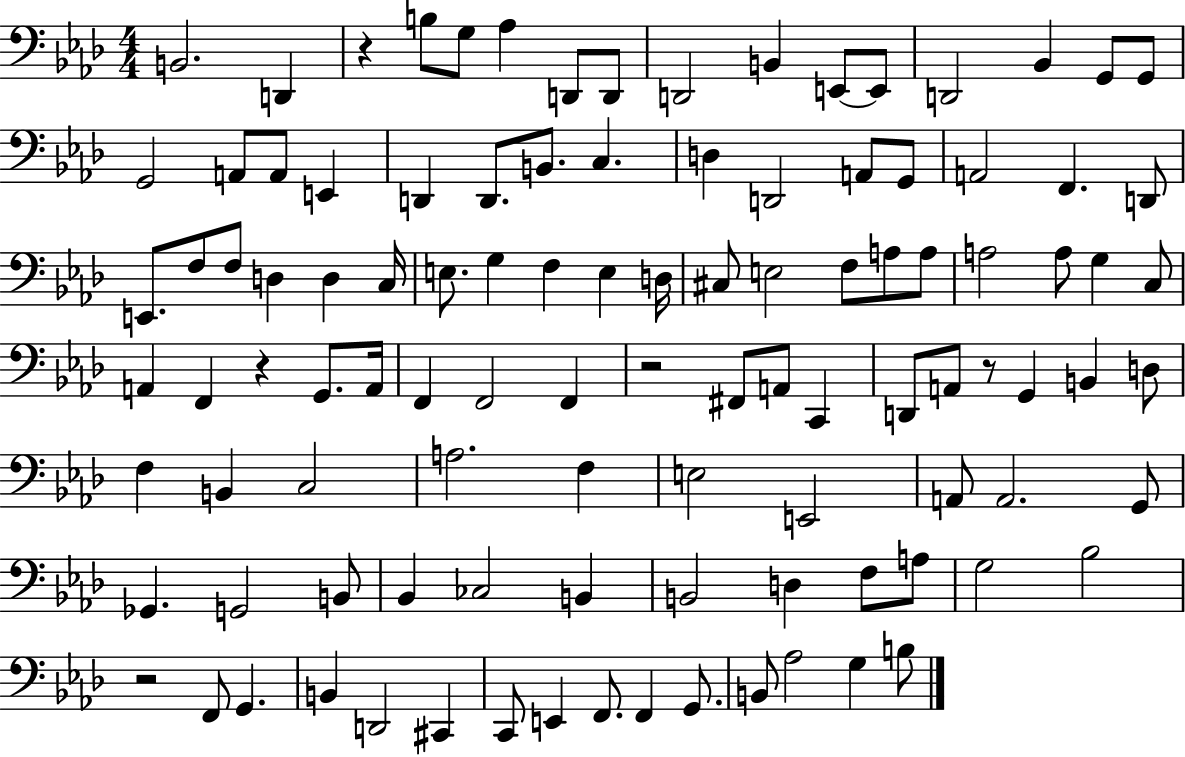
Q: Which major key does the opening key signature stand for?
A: Ab major